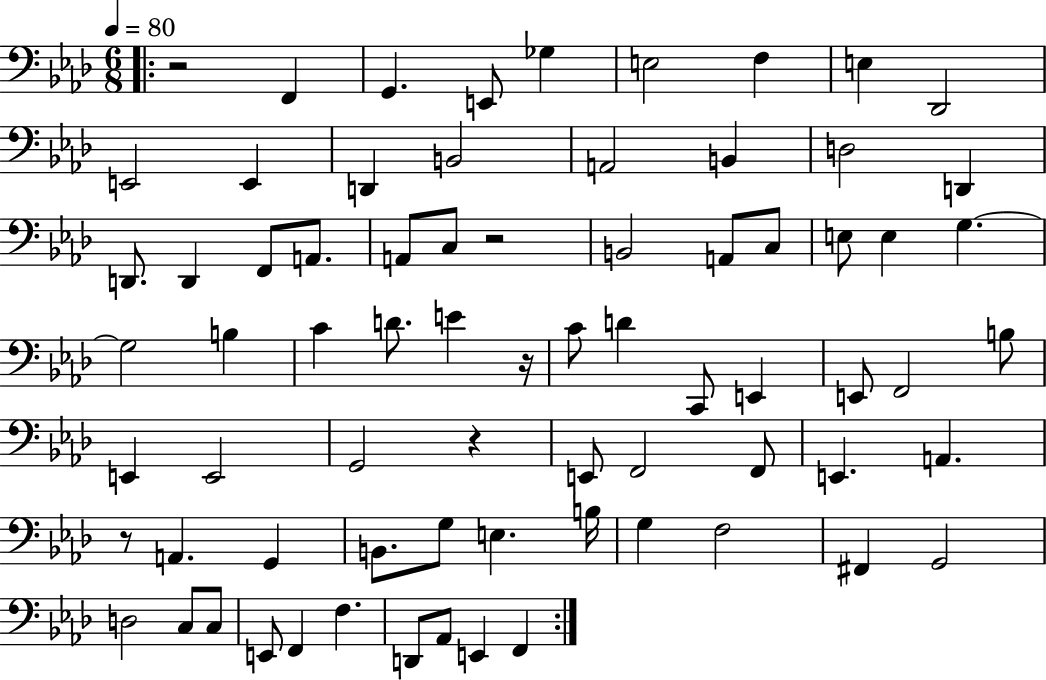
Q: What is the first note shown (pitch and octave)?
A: F2